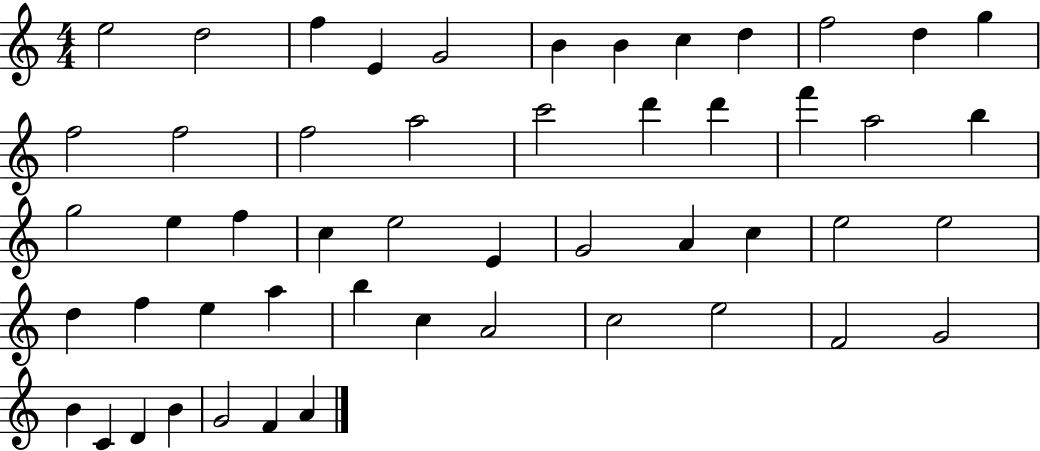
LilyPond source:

{
  \clef treble
  \numericTimeSignature
  \time 4/4
  \key c \major
  e''2 d''2 | f''4 e'4 g'2 | b'4 b'4 c''4 d''4 | f''2 d''4 g''4 | \break f''2 f''2 | f''2 a''2 | c'''2 d'''4 d'''4 | f'''4 a''2 b''4 | \break g''2 e''4 f''4 | c''4 e''2 e'4 | g'2 a'4 c''4 | e''2 e''2 | \break d''4 f''4 e''4 a''4 | b''4 c''4 a'2 | c''2 e''2 | f'2 g'2 | \break b'4 c'4 d'4 b'4 | g'2 f'4 a'4 | \bar "|."
}